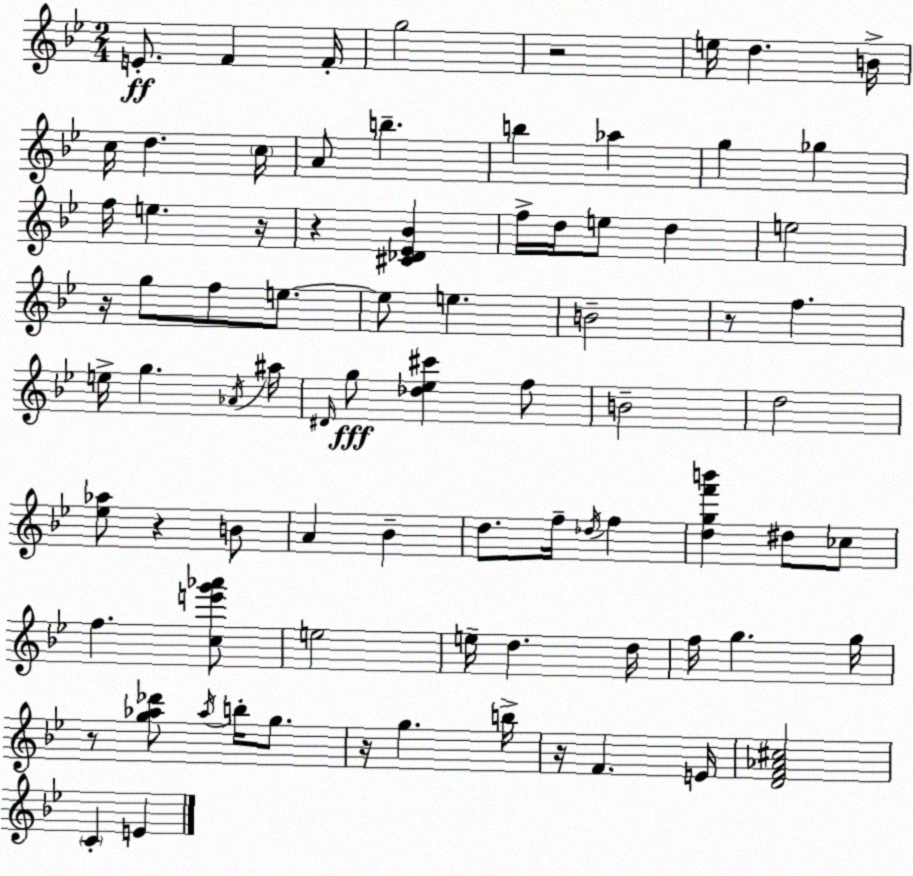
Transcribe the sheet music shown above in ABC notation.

X:1
T:
M:2/4
L:1/8
K:Gm
!ff!.=E3/2 F2 .F/2 | g4 | z4 | =e/2 d3 !accent!=B/2 |
c/2 d3 c/2 | A !tenuto!=b3 | =b2 _a2 | g2 _g2 |
f/2 =e3 z/2 | z2 [^C_DEB]2 | !accent!f/2 d/2 =e d2 | =e4 |
z/2 g f =e3/2- | =e =e3 | !tenuto!=B4 | z f3 |
!accent!=e/2 g3 {/_A/2} ^a/2 | {^D/2} !fff!g [_de^c']2 f | !tenuto!=B4 | d4 |
[e_a] z2 =B | A2 !tenuto!B2 | d3/2 !tenuto!f/2 {/_d/2} f2 | [dgf'=b']2 ^d _c |
f3 [c=e'g'_a'] | =e4 | !tenuto!=e/2 d3 d/2 | f/2 g3 g/2 |
z [g_a_d'] {/_a/2} .=b/2 g3/2 | z/2 g3 !accent!=b/2 | z/2 F3 =E/2 | [DF_A^c]4 |
.C2 =E2 |]